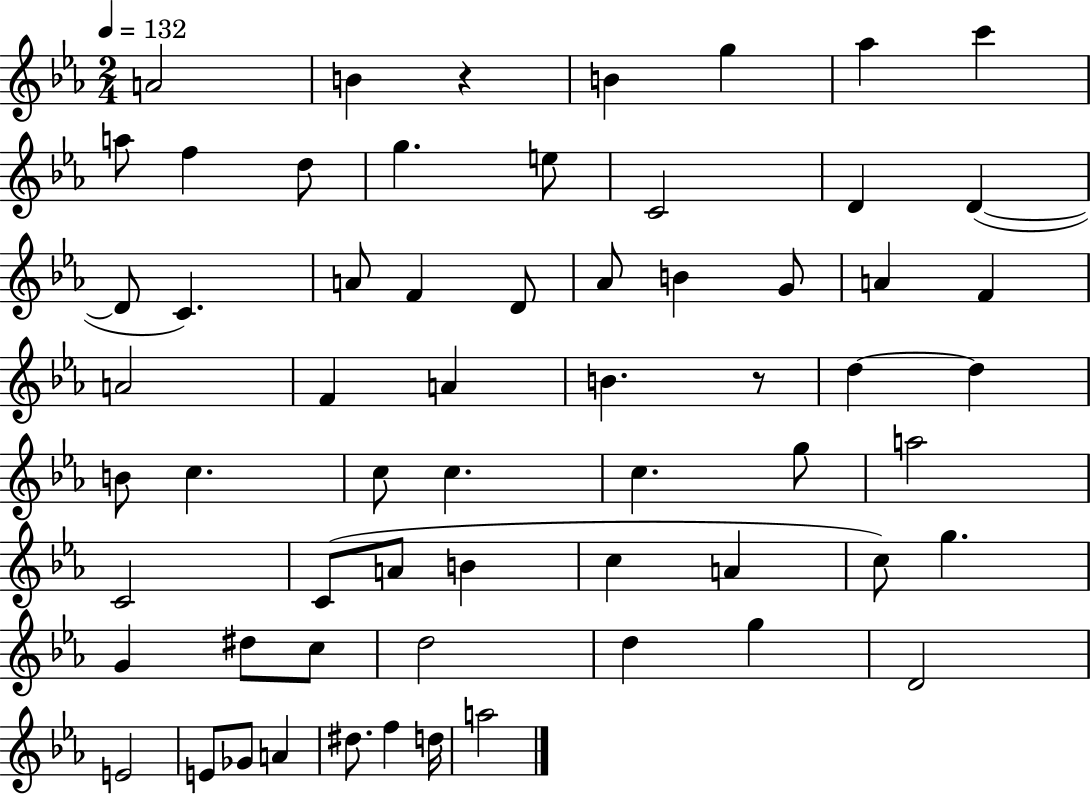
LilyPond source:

{
  \clef treble
  \numericTimeSignature
  \time 2/4
  \key ees \major
  \tempo 4 = 132
  a'2 | b'4 r4 | b'4 g''4 | aes''4 c'''4 | \break a''8 f''4 d''8 | g''4. e''8 | c'2 | d'4 d'4~( | \break d'8 c'4.) | a'8 f'4 d'8 | aes'8 b'4 g'8 | a'4 f'4 | \break a'2 | f'4 a'4 | b'4. r8 | d''4~ d''4 | \break b'8 c''4. | c''8 c''4. | c''4. g''8 | a''2 | \break c'2 | c'8( a'8 b'4 | c''4 a'4 | c''8) g''4. | \break g'4 dis''8 c''8 | d''2 | d''4 g''4 | d'2 | \break e'2 | e'8 ges'8 a'4 | dis''8. f''4 d''16 | a''2 | \break \bar "|."
}